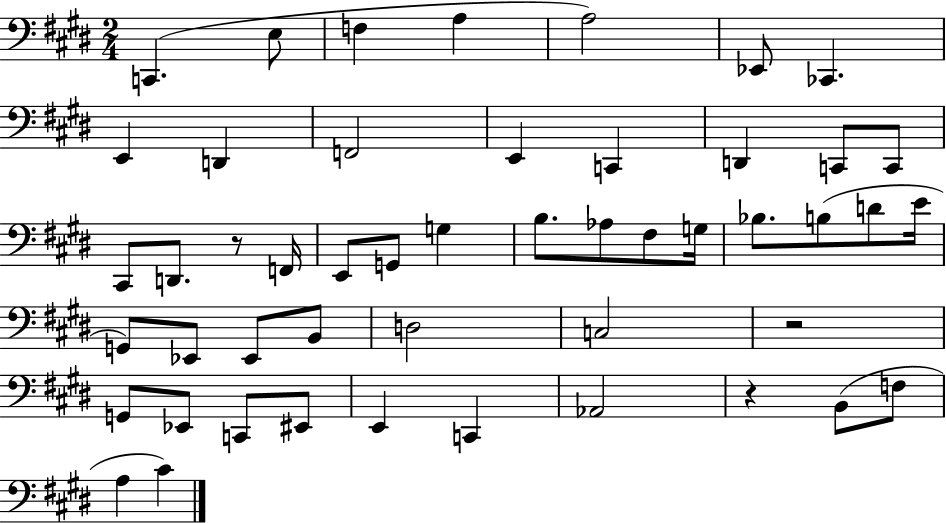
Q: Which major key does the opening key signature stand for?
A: E major